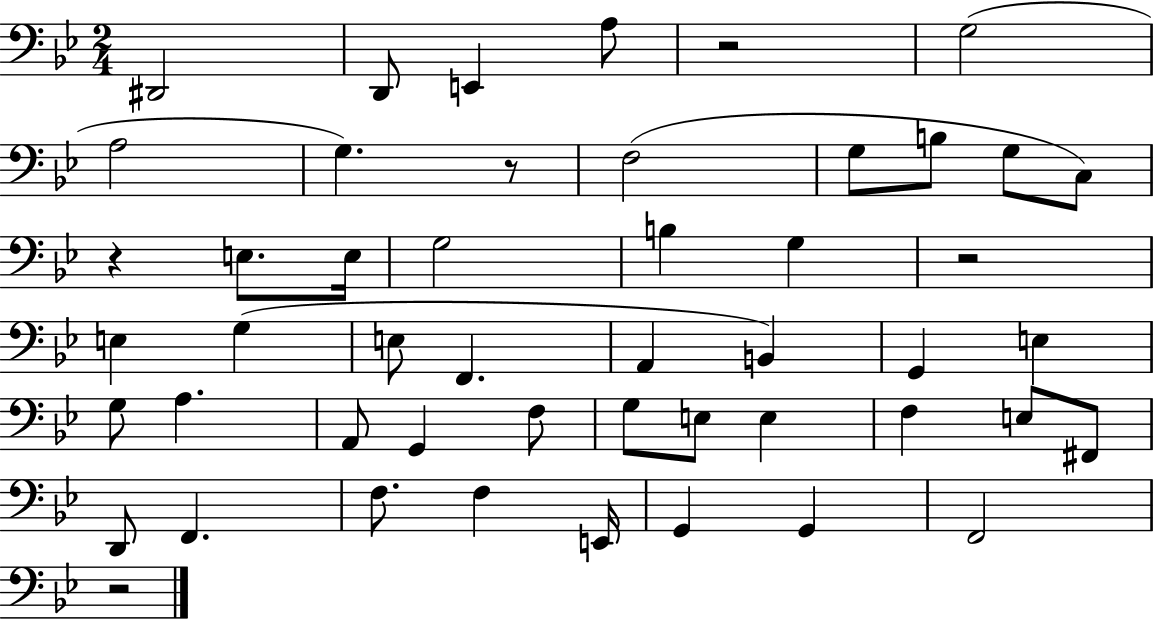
X:1
T:
M:2/4
L:1/8
K:Bb clef=bass
^D,,4 | D,, =E,,2 A, | z4 | (G,4 |
A,4 | G,3) z | (F,4 | G, =B, G, C,) |
z2 =E,3/2 =E,/2 | G,4 | =B,2 G,2 | z4 |
=E,2 (G,2 | =E, F,,3 | A,,2 =B,,2) | G,,2 =E,2 |
G, A,3 | A,, G,,2 F, | G, =E, =E,2 | F,2 =E, ^F,, |
D,, F,,3 | F,3/2 F,2 =E,,/2 | G,,2 G,,2 | F,,4 |
z4 |]